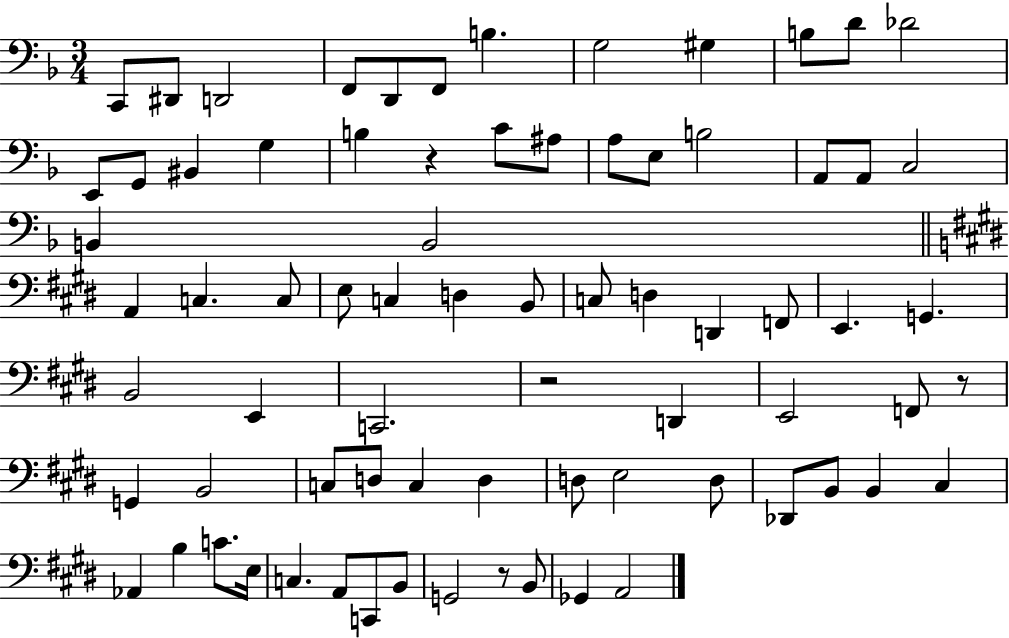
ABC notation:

X:1
T:
M:3/4
L:1/8
K:F clef=bass
C,, ^D,, =D,,4 | F,, D,, F,, =B,3 | G,4 ^G,2 | =B, D _D4 |
E,, G,, ^B,,2 G,2 | =B,2 z2 C ^A, | A, E, =B,4 | A,, A,, C,4 |
=B,,2 =B,,4 ||
K:E clef=bass
A,,2 =C,3 =C, | E, =C,2 =D,2 B,, | =C, =D,2 =D,,2 =F,, | E,,3 =G,,3 |
B,,4 E,,2 | =C,,6 | z4 =D,,2 | E,,4 =F,, z |
=G,,2 B,,4 | =C, =D, =C,2 =D,2 | =D, E,4 =D, | _D,, B,, B,,2 C,2 |
_A,,2 B,2 =C3/2 E,/2 | =C,3 A,, =C,, B,, | =G,,4 z B,, | _G,,2 A,,4 |]